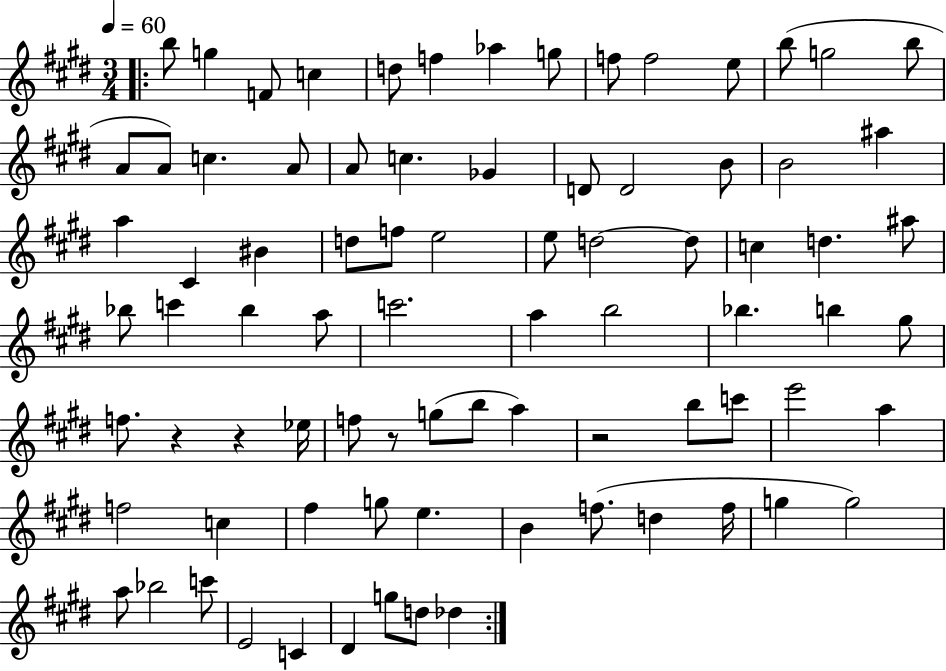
X:1
T:
M:3/4
L:1/8
Q:1/4=60
K:E
|: b =g2 =F =c2 | =d =f2 _a2 =g | =f =f4 e | (b =g4 b |
A A) =c3 A | A =c3 _G2 | =D =D4 B | B4 ^a2 |
a2 C2 ^B2 | =d =f e4 | e =d4- =d | =c2 =d3 ^a |
_b =c'2 _b2 a | =c'6 | a2 b4 | _b3 =b2 g |
=f3/2 z2 z2 _e/2 | =f z (=g b a2) | z4 b =c' | e'4 a2 |
=f4 =c2 | f2 =g e3 | B2 (=f3/2 =d2 =f/2 | =g2 =g4) |
a _b4 =c' | E4 =C2 | D2 =g =d _d2 :|